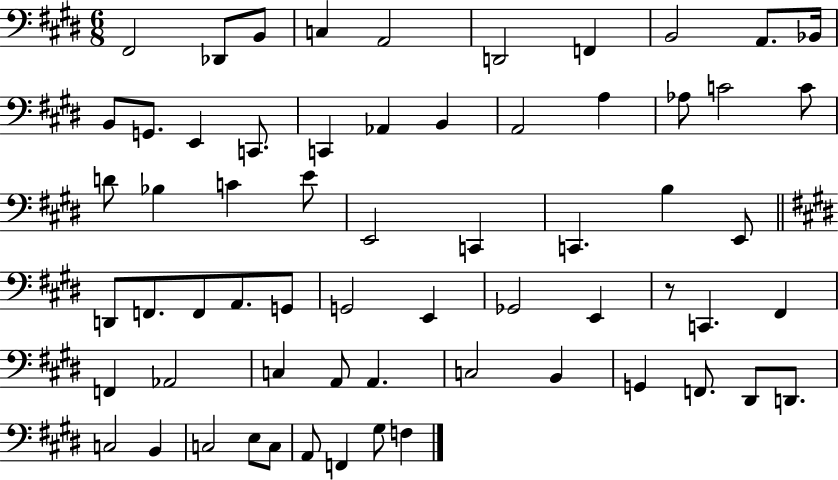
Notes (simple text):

F#2/h Db2/e B2/e C3/q A2/h D2/h F2/q B2/h A2/e. Bb2/s B2/e G2/e. E2/q C2/e. C2/q Ab2/q B2/q A2/h A3/q Ab3/e C4/h C4/e D4/e Bb3/q C4/q E4/e E2/h C2/q C2/q. B3/q E2/e D2/e F2/e. F2/e A2/e. G2/e G2/h E2/q Gb2/h E2/q R/e C2/q. F#2/q F2/q Ab2/h C3/q A2/e A2/q. C3/h B2/q G2/q F2/e. D#2/e D2/e. C3/h B2/q C3/h E3/e C3/e A2/e F2/q G#3/e F3/q